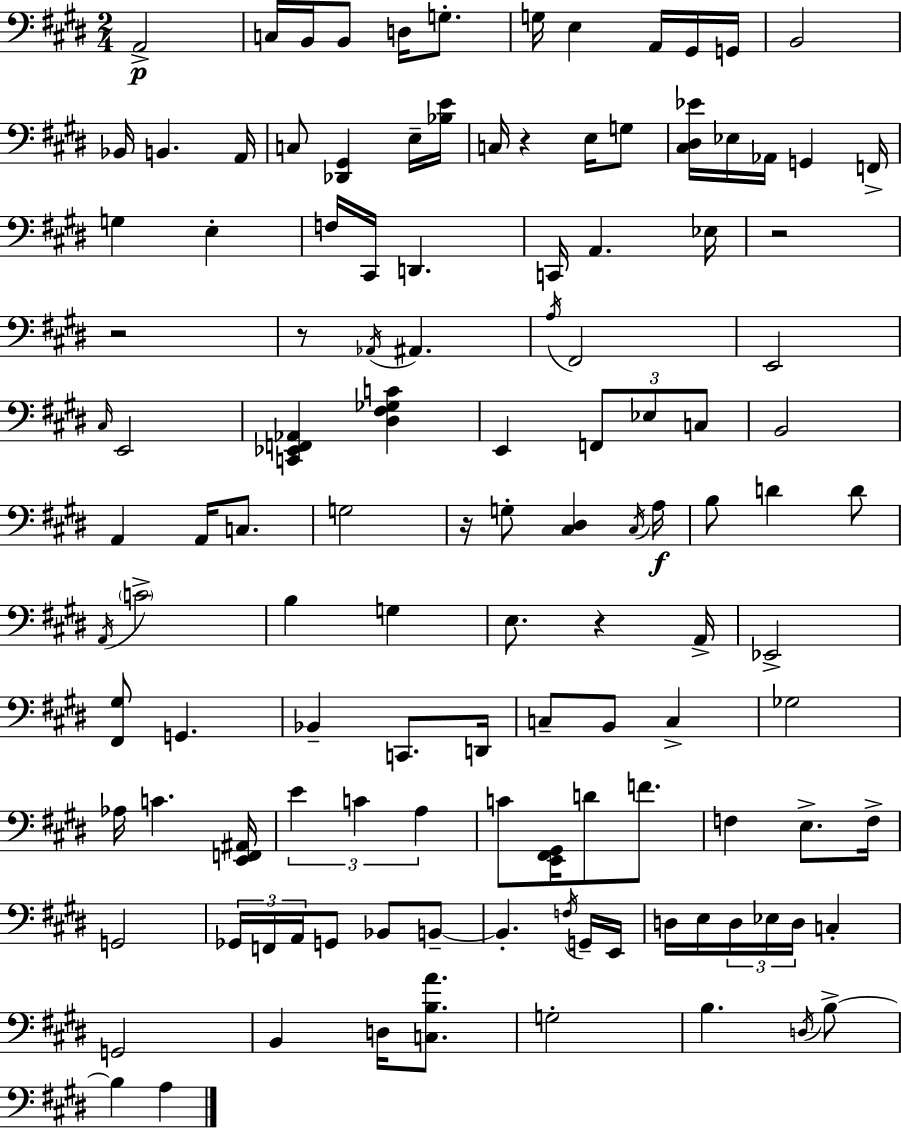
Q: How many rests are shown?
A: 6